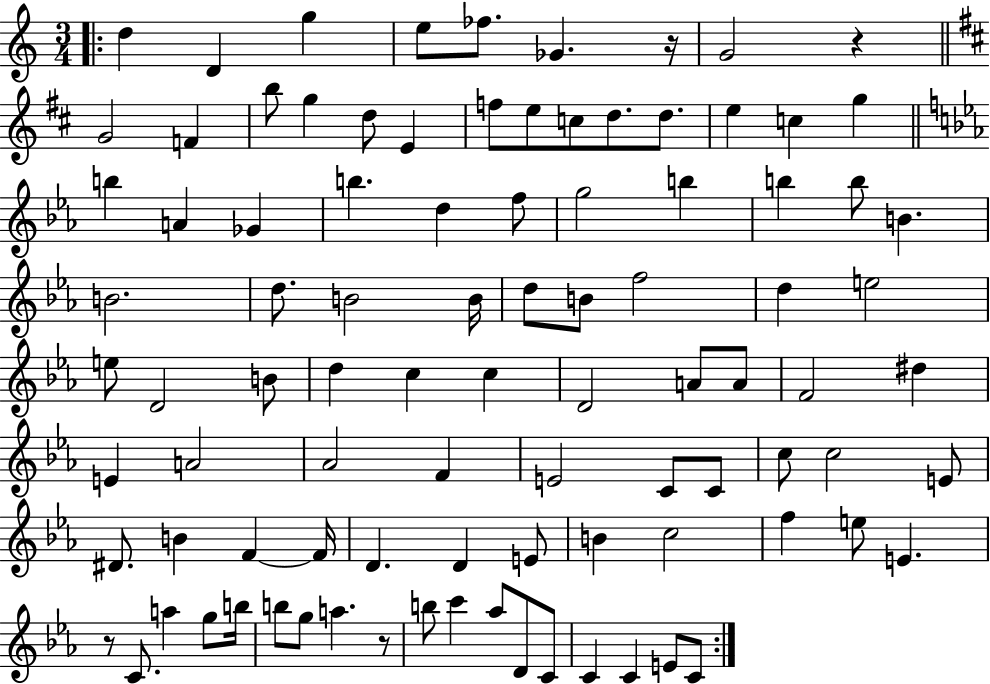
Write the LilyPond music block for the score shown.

{
  \clef treble
  \numericTimeSignature
  \time 3/4
  \key c \major
  \repeat volta 2 { \bar ".|:" d''4 d'4 g''4 | e''8 fes''8. ges'4. r16 | g'2 r4 | \bar "||" \break \key d \major g'2 f'4 | b''8 g''4 d''8 e'4 | f''8 e''8 c''8 d''8. d''8. | e''4 c''4 g''4 | \break \bar "||" \break \key c \minor b''4 a'4 ges'4 | b''4. d''4 f''8 | g''2 b''4 | b''4 b''8 b'4. | \break b'2. | d''8. b'2 b'16 | d''8 b'8 f''2 | d''4 e''2 | \break e''8 d'2 b'8 | d''4 c''4 c''4 | d'2 a'8 a'8 | f'2 dis''4 | \break e'4 a'2 | aes'2 f'4 | e'2 c'8 c'8 | c''8 c''2 e'8 | \break dis'8. b'4 f'4~ f'16 | d'4. d'4 e'8 | b'4 c''2 | f''4 e''8 e'4. | \break r8 c'8. a''4 g''8 b''16 | b''8 g''8 a''4. r8 | b''8 c'''4 aes''8 d'8 c'8 | c'4 c'4 e'8 c'8 | \break }
}